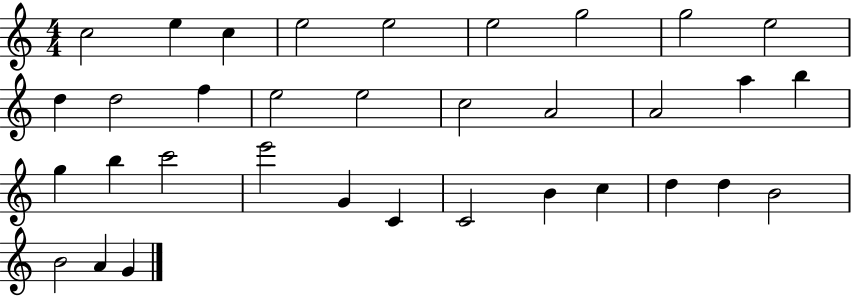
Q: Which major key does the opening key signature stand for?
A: C major